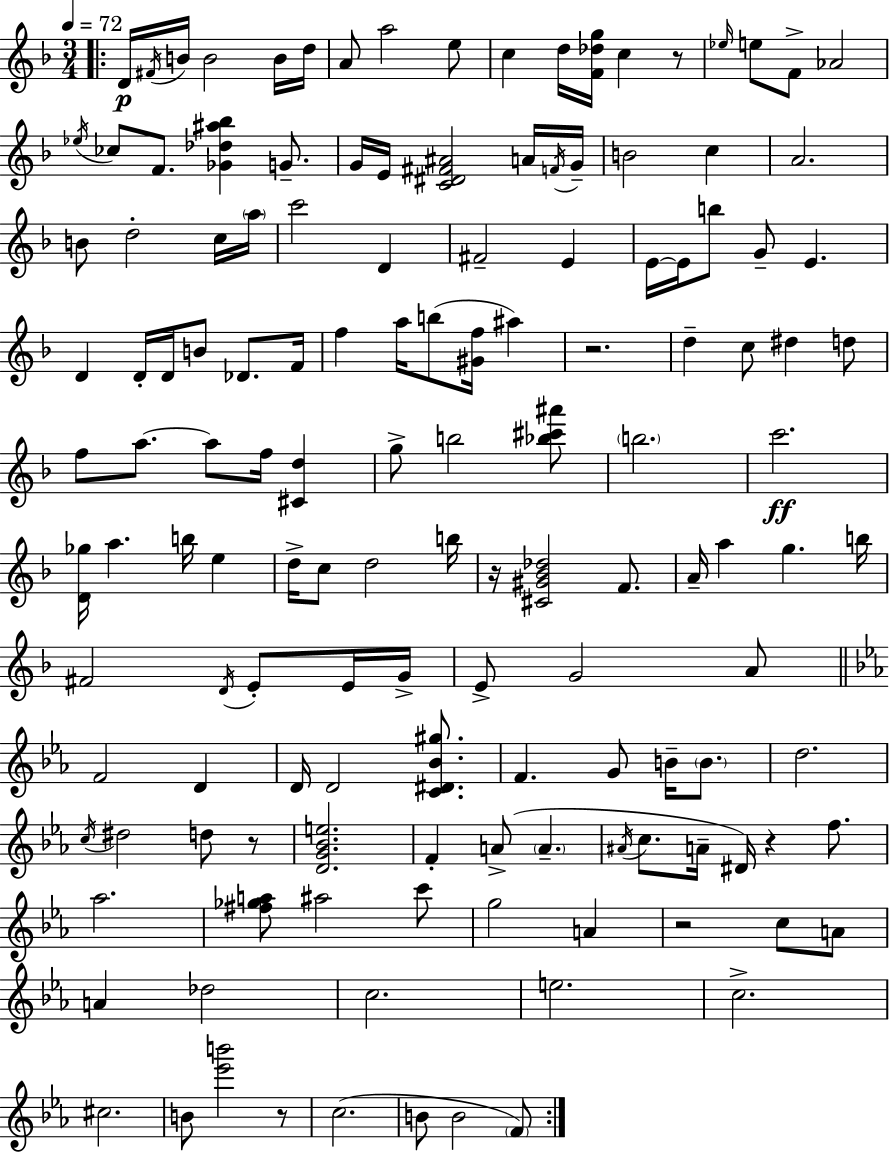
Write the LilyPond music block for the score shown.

{
  \clef treble
  \numericTimeSignature
  \time 3/4
  \key d \minor
  \tempo 4 = 72
  \repeat volta 2 { \bar ".|:" d'16\p \acciaccatura { fis'16 } b'16 b'2 b'16 d''16 | a'8 a''2 e''8 | c''4 d''16 <f' des'' g''>16 c''4 r8 | \grace { ees''16 } e''8 f'8-> aes'2 | \break \acciaccatura { ees''16 } ces''8 f'8. <ges' des'' ais'' bes''>4 g'8.-- | g'16 e'16 <c' dis' fis' ais'>2 a'16 \acciaccatura { f'16 } g'16-- | b'2 c''4 | a'2. | \break b'8 d''2-. c''16 \parenthesize a''16 | c'''2 d'4 | fis'2-- e'4 | e'16~ e'16 b''8 g'8-- e'4. | \break d'4 d'16-. d'16 b'8 des'8. f'16 | f''4 a''16 b''8( <gis' f''>16 ais''4) | r2. | d''4-- c''8 dis''4 d''8 | \break f''8 a''8.~ a''8 f''16 <cis' d''>4 | g''8-> b''2 <bes'' cis''' ais'''>8 | \parenthesize b''2. | c'''2.\ff | \break <d' ges''>16 a''4. b''16 e''4 | d''16-> c''8 d''2 b''16 | r16 <cis' gis' bes' des''>2 f'8. | a'16-- a''4 g''4. b''16 | \break fis'2 \acciaccatura { d'16 } e'8-. e'16 g'16-> | e'8-> g'2 a'8 | \bar "||" \break \key ees \major f'2 d'4 | d'16 d'2 <c' dis' bes' gis''>8. | f'4. g'8 b'16-- \parenthesize b'8. | d''2. | \break \acciaccatura { c''16 } dis''2 d''8 r8 | <d' g' bes' e''>2. | f'4-. a'8->( \parenthesize a'4.-- | \acciaccatura { ais'16 } c''8. a'16-- dis'16) r4 f''8. | \break aes''2. | <fis'' ges'' a''>8 ais''2 c'''8 | g''2 a'4 | r2 c''8 a'8 | \break a'4 des''2 | c''2. | e''2. | c''2.-> | \break cis''2. | b'8 <ees''' b'''>2 r8 | c''2.( | b'8 b'2 \parenthesize f'8) | \break }
}